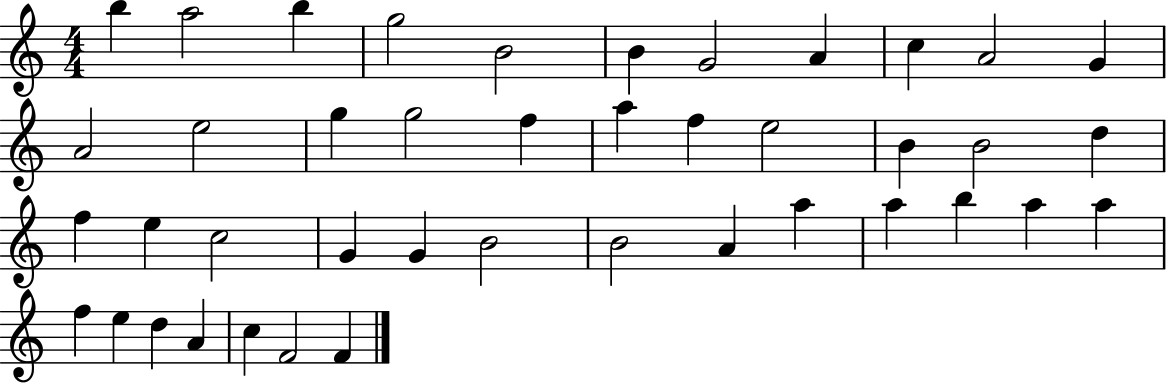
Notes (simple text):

B5/q A5/h B5/q G5/h B4/h B4/q G4/h A4/q C5/q A4/h G4/q A4/h E5/h G5/q G5/h F5/q A5/q F5/q E5/h B4/q B4/h D5/q F5/q E5/q C5/h G4/q G4/q B4/h B4/h A4/q A5/q A5/q B5/q A5/q A5/q F5/q E5/q D5/q A4/q C5/q F4/h F4/q